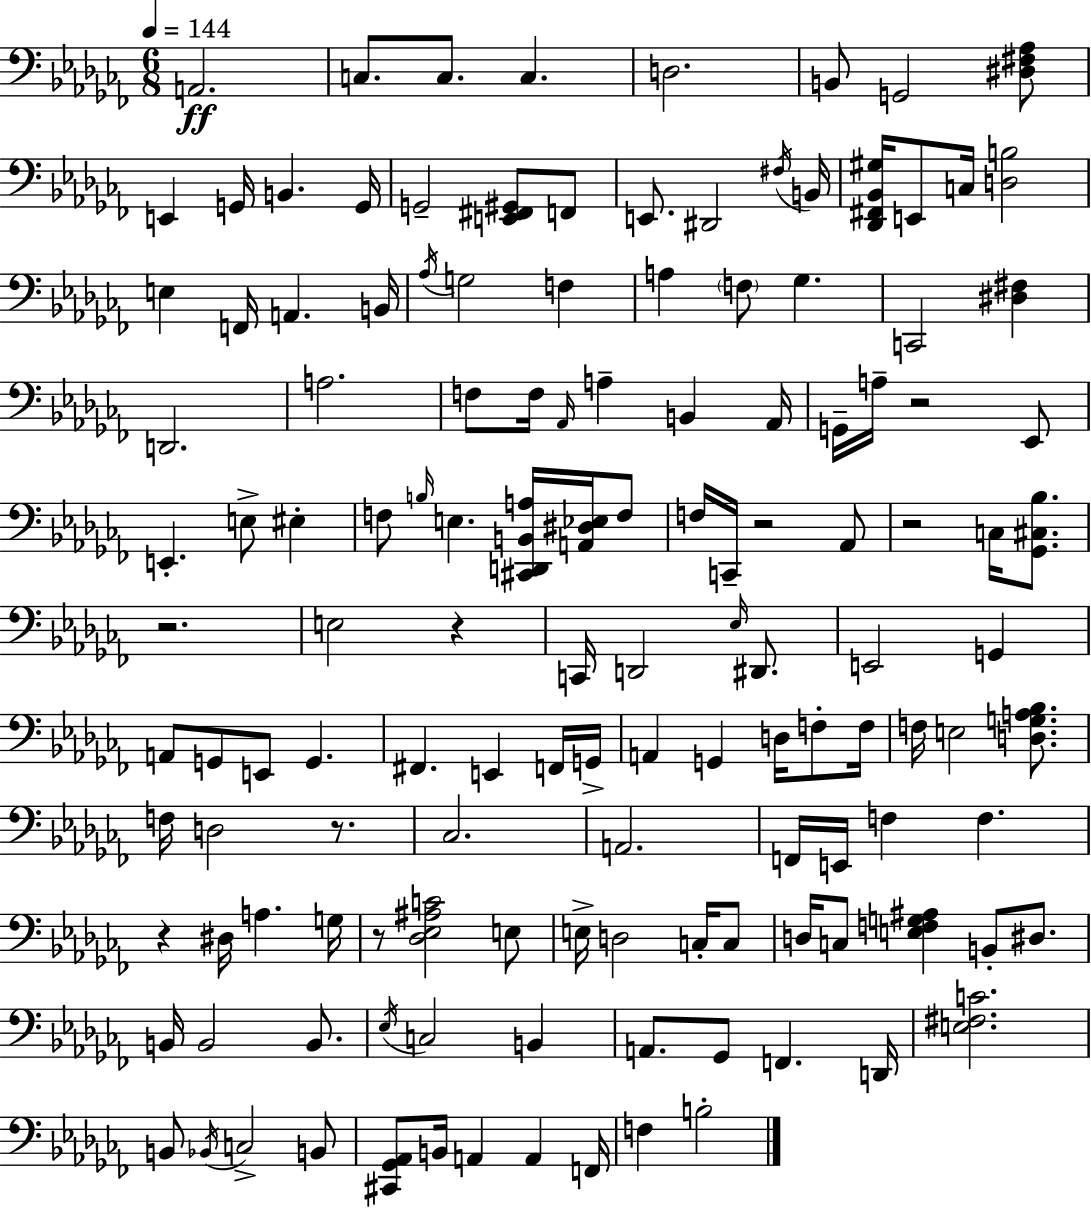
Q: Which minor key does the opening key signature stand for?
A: Ab minor